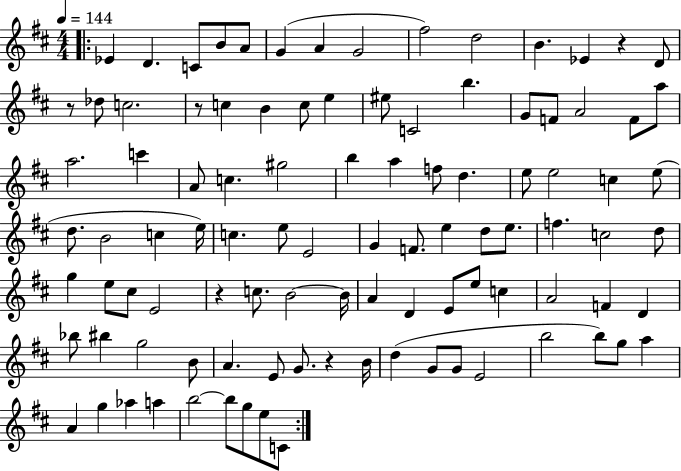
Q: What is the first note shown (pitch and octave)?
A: Eb4